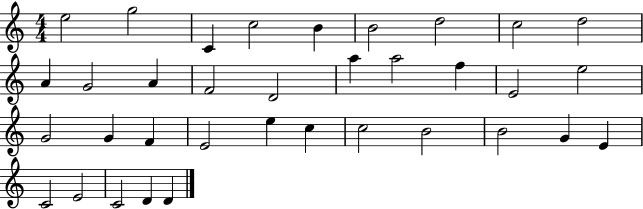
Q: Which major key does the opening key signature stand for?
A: C major